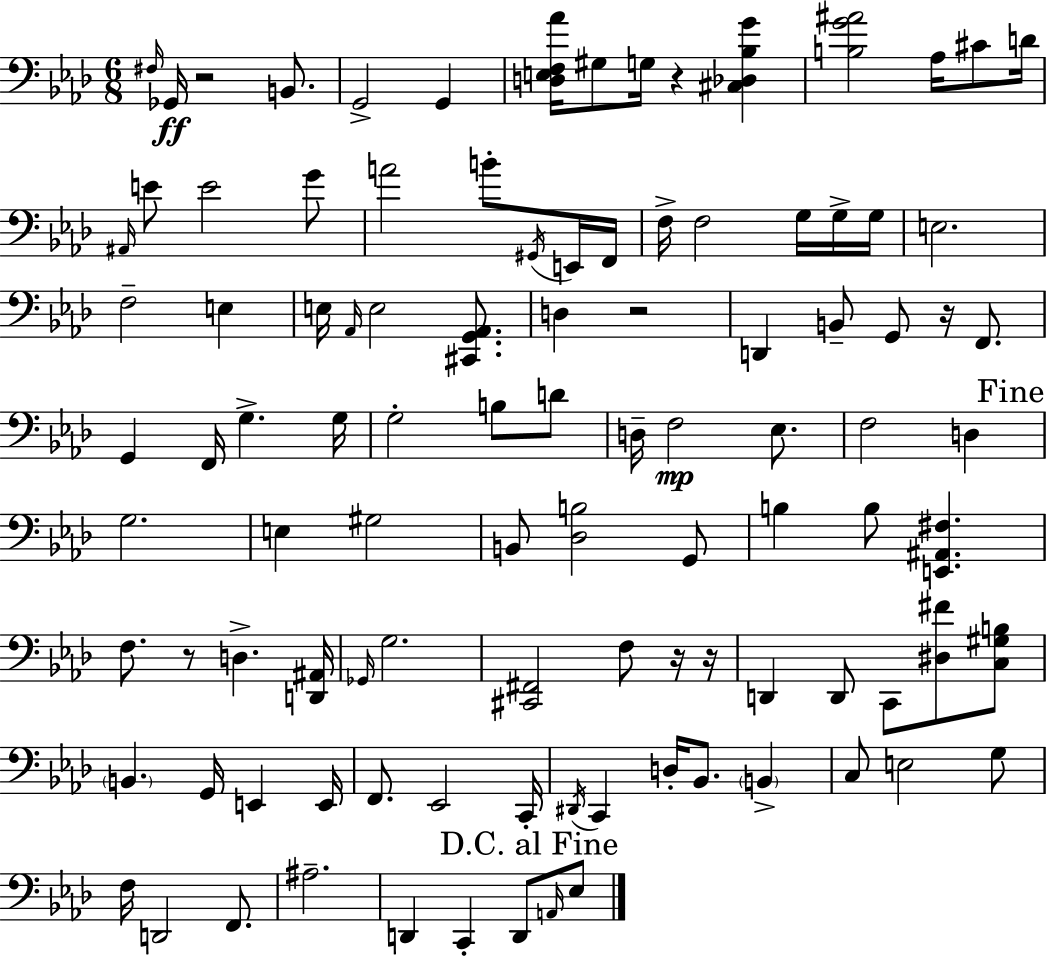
X:1
T:
M:6/8
L:1/8
K:Fm clef=bass
{^F,/2} !ff!_G,,/2 z4 =B,,3/2 | !accent!G,,4 G,,2 | [=D,=E,F,A]/2 ^G, =G,/2 z2 [^C,_D,B,=G]2 | [=B,G^A]4 _A,/2 ^C =D/2 |
{^A,,/2} =E =E4 G | =A4 .=B {/^G,,/2} =E,,/2 F,,/2 | !accent!F,/2 F,4 G,/2 !accent!G,/2 G,/2 | =E,6 |
!tenuto!F,4 =E,2 | =E,/2 {A,,/2} =E,4 [^C,,G,,A,,]3/2 | =D,2 z4 | =D,,2 !tenuto!=B,, G,, z/2 F,,3/2 |
G,,2 F,,/2 !accent!G,3 G,/2 | .G,4 =B, =D | !tenuto!=D,/2 !mp!F,4 E,3/2 | F,4 =D,2 "^Fine"|
G,6 | =E,2 ^G,4 | =B,, [D,=B,]4 G,, | =B,2 =B, [=E,,^A,,^F,]3 |
F,3/2 z !accent!=D,3 [=D,,^A,,]/2 | {_G,,/2} =G,6 | [^C,,^F,,]4 =F, z/2 z/2 | =D,,2 =D,, C,, [^D,^F] [C,^G,=B,] |
=B,,3 G,,/2 =E,,2 =E,,/2 | F,,3/2 E,,4 .C,,/2 | {/^D,,/2} C,,2 .=D,/2 B,,3/2 !accent!=B,,2 | C, =E,4 G, |
F,/2 =D,,4 F,,3/2 | !tenuto!^A,6 | =D,,2 .C,,2 =D,, {=A,,/2} E, "^D.C. al Fine"|]